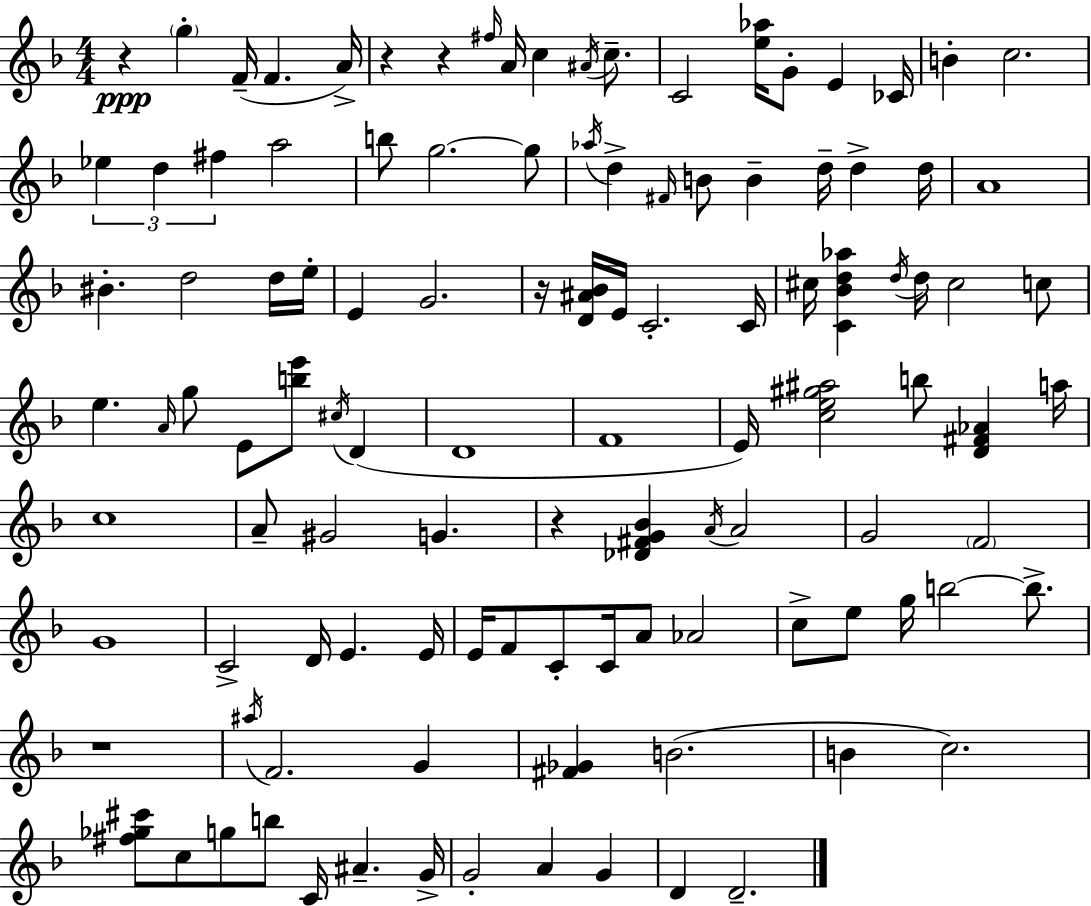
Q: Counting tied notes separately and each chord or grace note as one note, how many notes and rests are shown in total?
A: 112